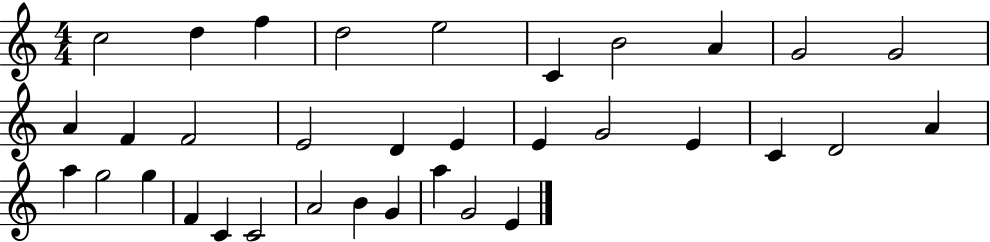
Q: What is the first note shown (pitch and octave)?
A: C5